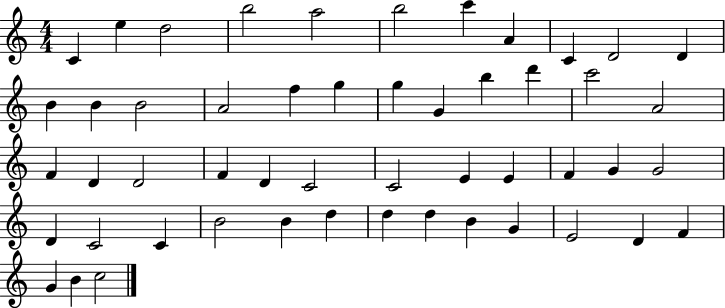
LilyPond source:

{
  \clef treble
  \numericTimeSignature
  \time 4/4
  \key c \major
  c'4 e''4 d''2 | b''2 a''2 | b''2 c'''4 a'4 | c'4 d'2 d'4 | \break b'4 b'4 b'2 | a'2 f''4 g''4 | g''4 g'4 b''4 d'''4 | c'''2 a'2 | \break f'4 d'4 d'2 | f'4 d'4 c'2 | c'2 e'4 e'4 | f'4 g'4 g'2 | \break d'4 c'2 c'4 | b'2 b'4 d''4 | d''4 d''4 b'4 g'4 | e'2 d'4 f'4 | \break g'4 b'4 c''2 | \bar "|."
}